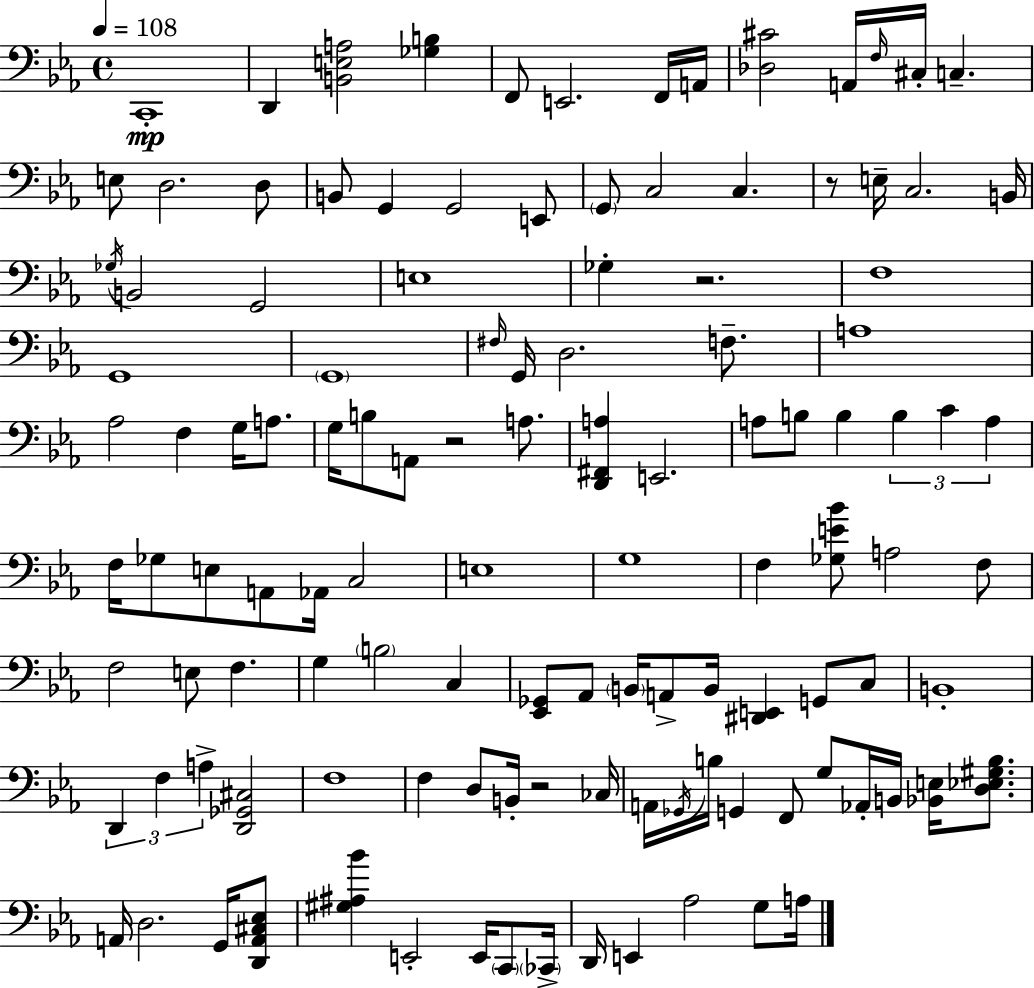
{
  \clef bass
  \time 4/4
  \defaultTimeSignature
  \key ees \major
  \tempo 4 = 108
  c,1-.\mp | d,4 <b, e a>2 <ges b>4 | f,8 e,2. f,16 a,16 | <des cis'>2 a,16 \grace { f16 } cis16-. c4.-- | \break e8 d2. d8 | b,8 g,4 g,2 e,8 | \parenthesize g,8 c2 c4. | r8 e16-- c2. b,16 | \break \acciaccatura { ges16 } b,2 g,2 | e1 | ges4-. r2. | f1 | \break g,1 | \parenthesize g,1 | \grace { fis16 } g,16 d2. f8.-- | a1 | \break aes2 f4 g16 a8. | g16 b8 a,8 r2 a8. | <d, fis, a>4 e,2. | a8 b8 b4 \tuplet 3/2 { b4 c'4 a4 } | \break f16 ges8 e8 a,8 aes,16 c2 | e1 | g1 | f4 <ges e' bes'>8 a2 f8 | \break f2 e8 f4. | g4 \parenthesize b2 c4 | <ees, ges,>8 aes,8 \parenthesize b,16 a,8-> b,16 <dis, e,>4 g,8 c8 | b,1-. | \break \tuplet 3/2 { d,4 f4 a4-> } <d, ges, cis>2 | f1 | f4 d8 b,16-. r2 ces16 | a,16 \acciaccatura { ges,16 } b16 g,4 f,8 g8 aes,16-. b,16 <bes, e>16 <d ees gis b>8. | \break a,16 d2. g,16 <d, a, cis ees>8 | <gis ais bes'>4 e,2-. e,16 \parenthesize c,8 \parenthesize ces,16-> | d,16 e,4 aes2 g8 a16 | \bar "|."
}